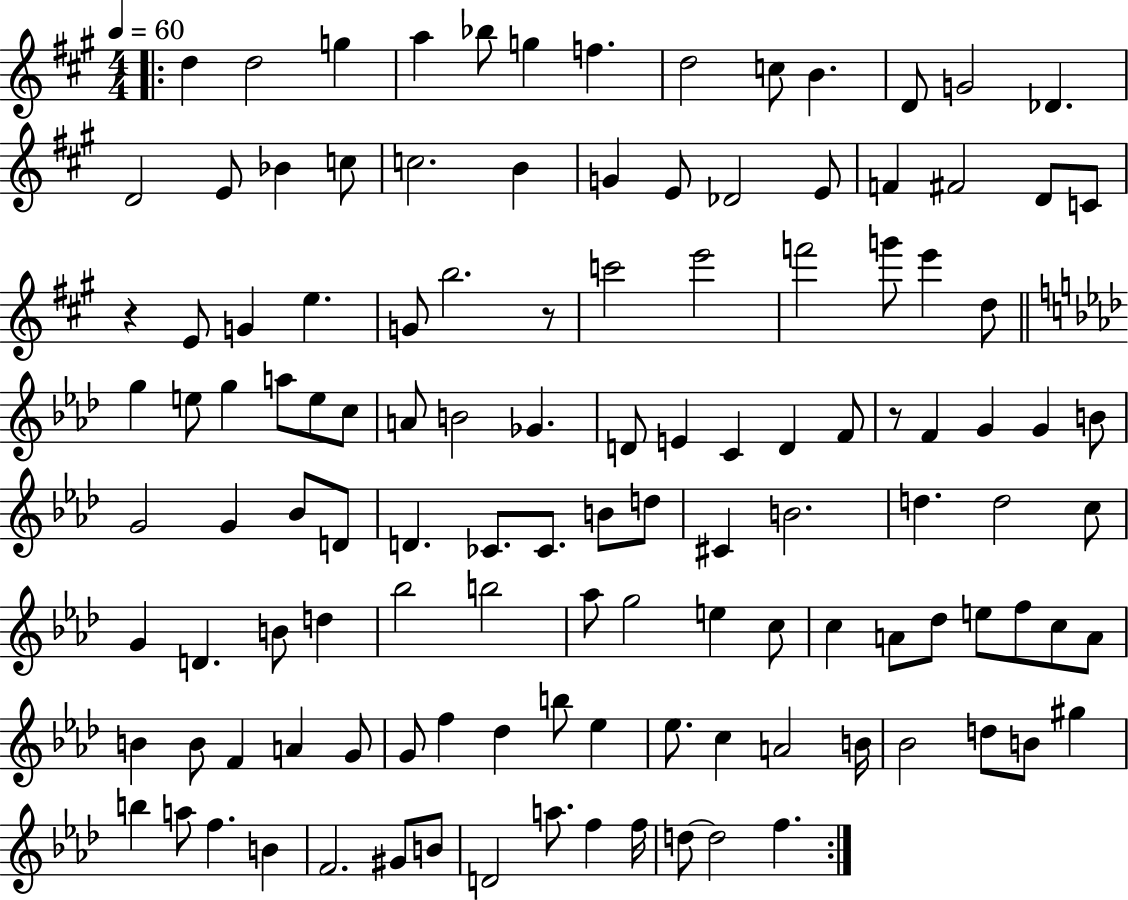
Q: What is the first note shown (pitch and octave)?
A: D5